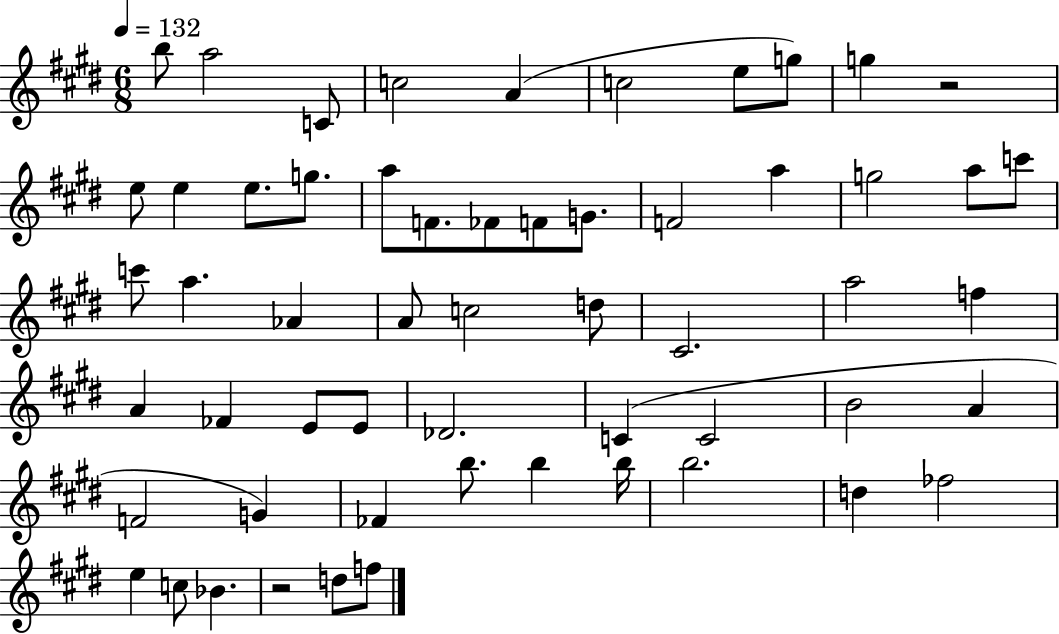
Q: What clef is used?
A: treble